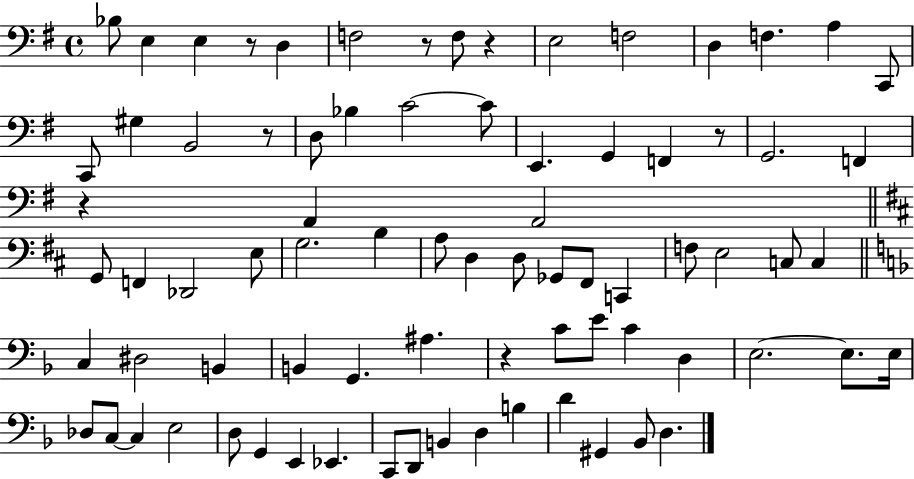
{
  \clef bass
  \time 4/4
  \defaultTimeSignature
  \key g \major
  bes8 e4 e4 r8 d4 | f2 r8 f8 r4 | e2 f2 | d4 f4. a4 c,8 | \break c,8 gis4 b,2 r8 | d8 bes4 c'2~ c'8 | e,4. g,4 f,4 r8 | g,2. f,4 | \break r4 a,4 a,2 | \bar "||" \break \key d \major g,8 f,4 des,2 e8 | g2. b4 | a8 d4 d8 ges,8 fis,8 c,4 | f8 e2 c8 c4 | \break \bar "||" \break \key f \major c4 dis2 b,4 | b,4 g,4. ais4. | r4 c'8 e'8 c'4 d4 | e2.~ e8. e16 | \break des8 c8~ c4 e2 | d8 g,4 e,4 ees,4. | c,8 d,8 b,4 d4 b4 | d'4 gis,4 bes,8 d4. | \break \bar "|."
}